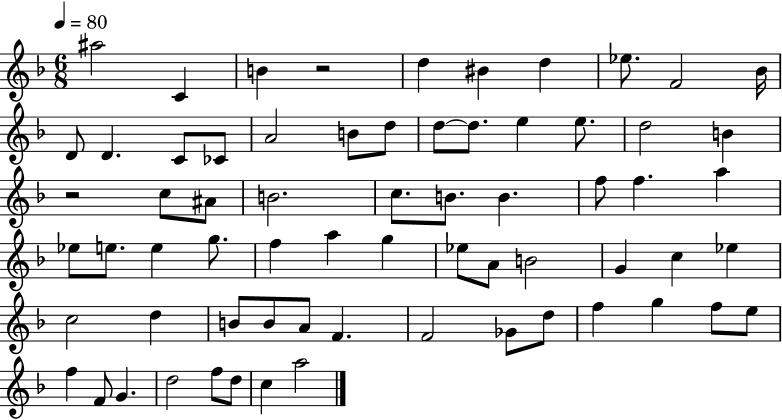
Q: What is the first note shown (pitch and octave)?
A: A#5